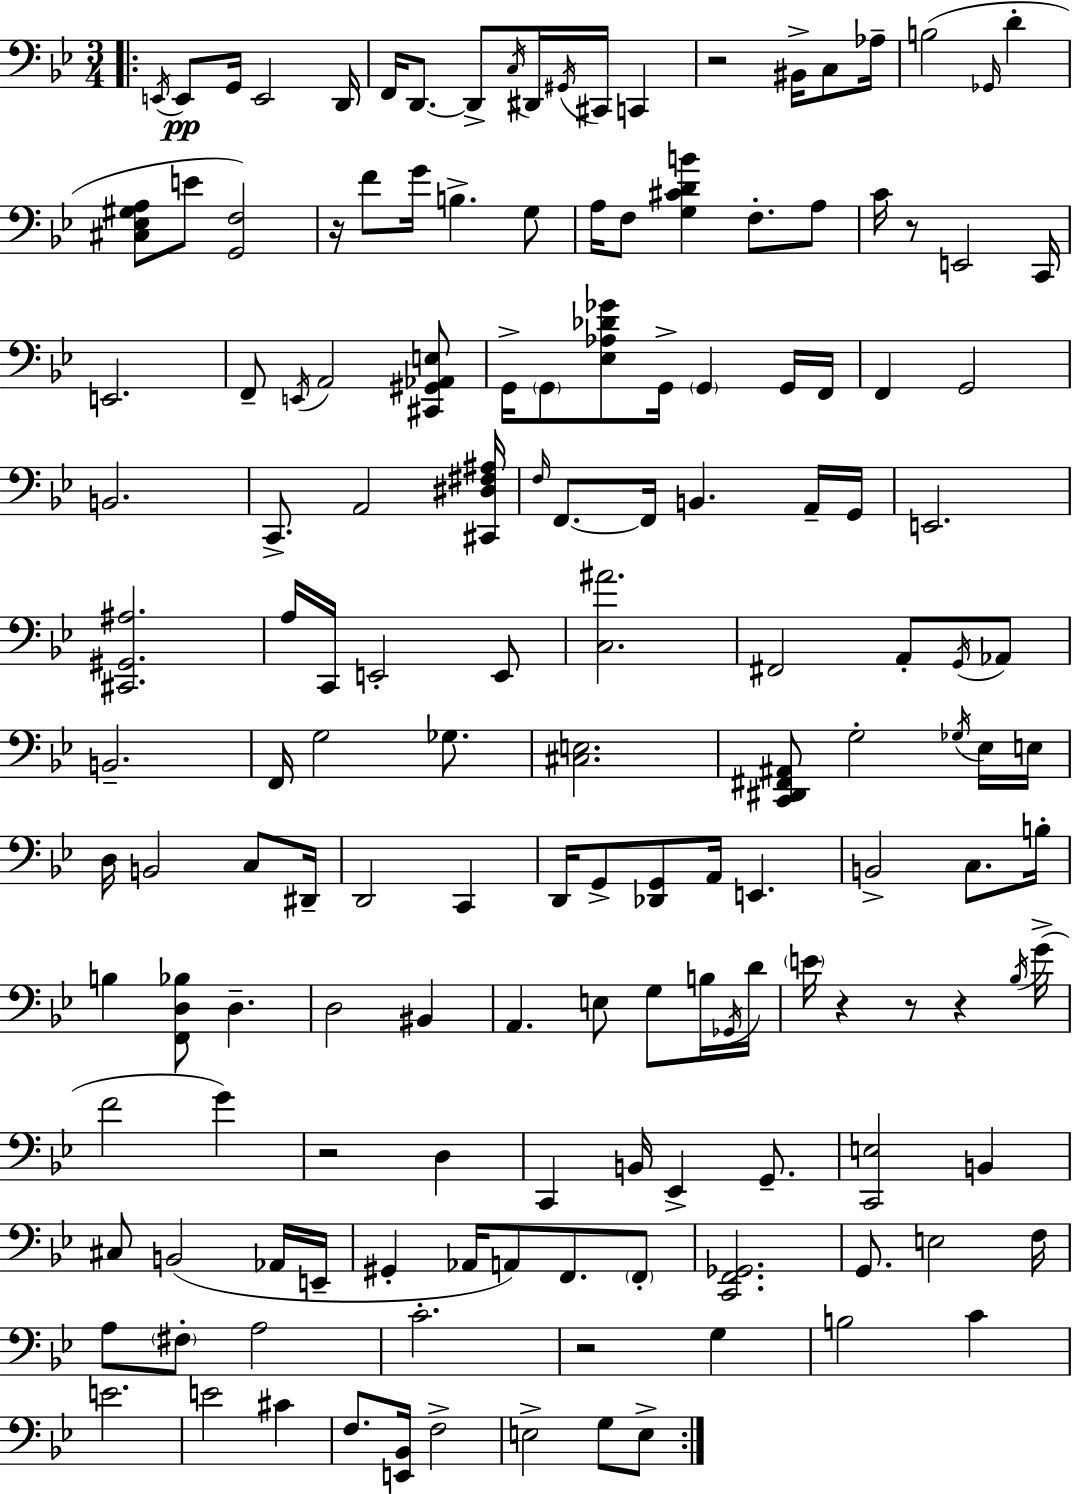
{
  \clef bass
  \numericTimeSignature
  \time 3/4
  \key g \minor
  \repeat volta 2 { \bar ".|:" \acciaccatura { e,16 }\pp e,8 g,16 e,2 d,16 | f,16 d,8.~ d,8-> \acciaccatura { c16 } dis,16 \acciaccatura { gis,16 } cis,16 c,4 | r2 bis,16-> c8 aes16-- | b2( \grace { ges,16 } d'4-. | \break <cis ees gis a>8 e'8 <g, f>2) | r16 f'8 g'16 b4.-> g8 | a16 f8 <g cis' d' b'>4 f8.-. a8 | c'16 r8 e,2 c,16 | \break e,2. | f,8-- \acciaccatura { e,16 } a,2 <cis, gis, aes, e>8 | g,16-> \parenthesize g,8 <ees aes des' ges'>8 g,16-> \parenthesize g,4 g,16 f,16 | f,4 g,2 | \break b,2. | c,8.-> a,2 <cis, dis fis ais>16 | \grace { f16 } f,8.~ f,16 b,4. a,16-- g,16 | e,2. | \break <cis, gis, ais>2. | a16 c,16 e,2-. e,8 | <c ais'>2. | fis,2 a,8-. \acciaccatura { g,16 } aes,8 | \break b,2.-- | f,16 g2 ges8. | <cis e>2. | <c, dis, fis, ais,>8 g2-. \acciaccatura { ges16 } ees16 e16 | \break d16 b,2 c8 dis,16-- | d,2 c,4 | d,16 g,8-> <des, g,>8 a,16 e,4. | b,2-> c8. b16-. | \break b4 <f, d bes>8 d4.-- | d2 bis,4 | a,4. e8 g8 b16 \acciaccatura { ges,16 } d'16 | \parenthesize e'16 r4 r8 r4 \acciaccatura { bes16 }( g'16-> | \break f'2 g'4) | r2 d4 | c,4 b,16 ees,4-> g,8.-- | <c, e>2 b,4 | \break cis8 b,2( aes,16 e,16-- | gis,4-. aes,16 a,8) f,8. \parenthesize f,8-. | <c, f, ges,>2. | g,8. e2 f16 | \break a8 \parenthesize fis8-. a2 | c'2.-. | r2 g4 | b2 c'4 | \break e'2. | e'2 cis'4 | f8. <e, bes,>16 f2-> | e2-> g8 e8-> | \break }
}